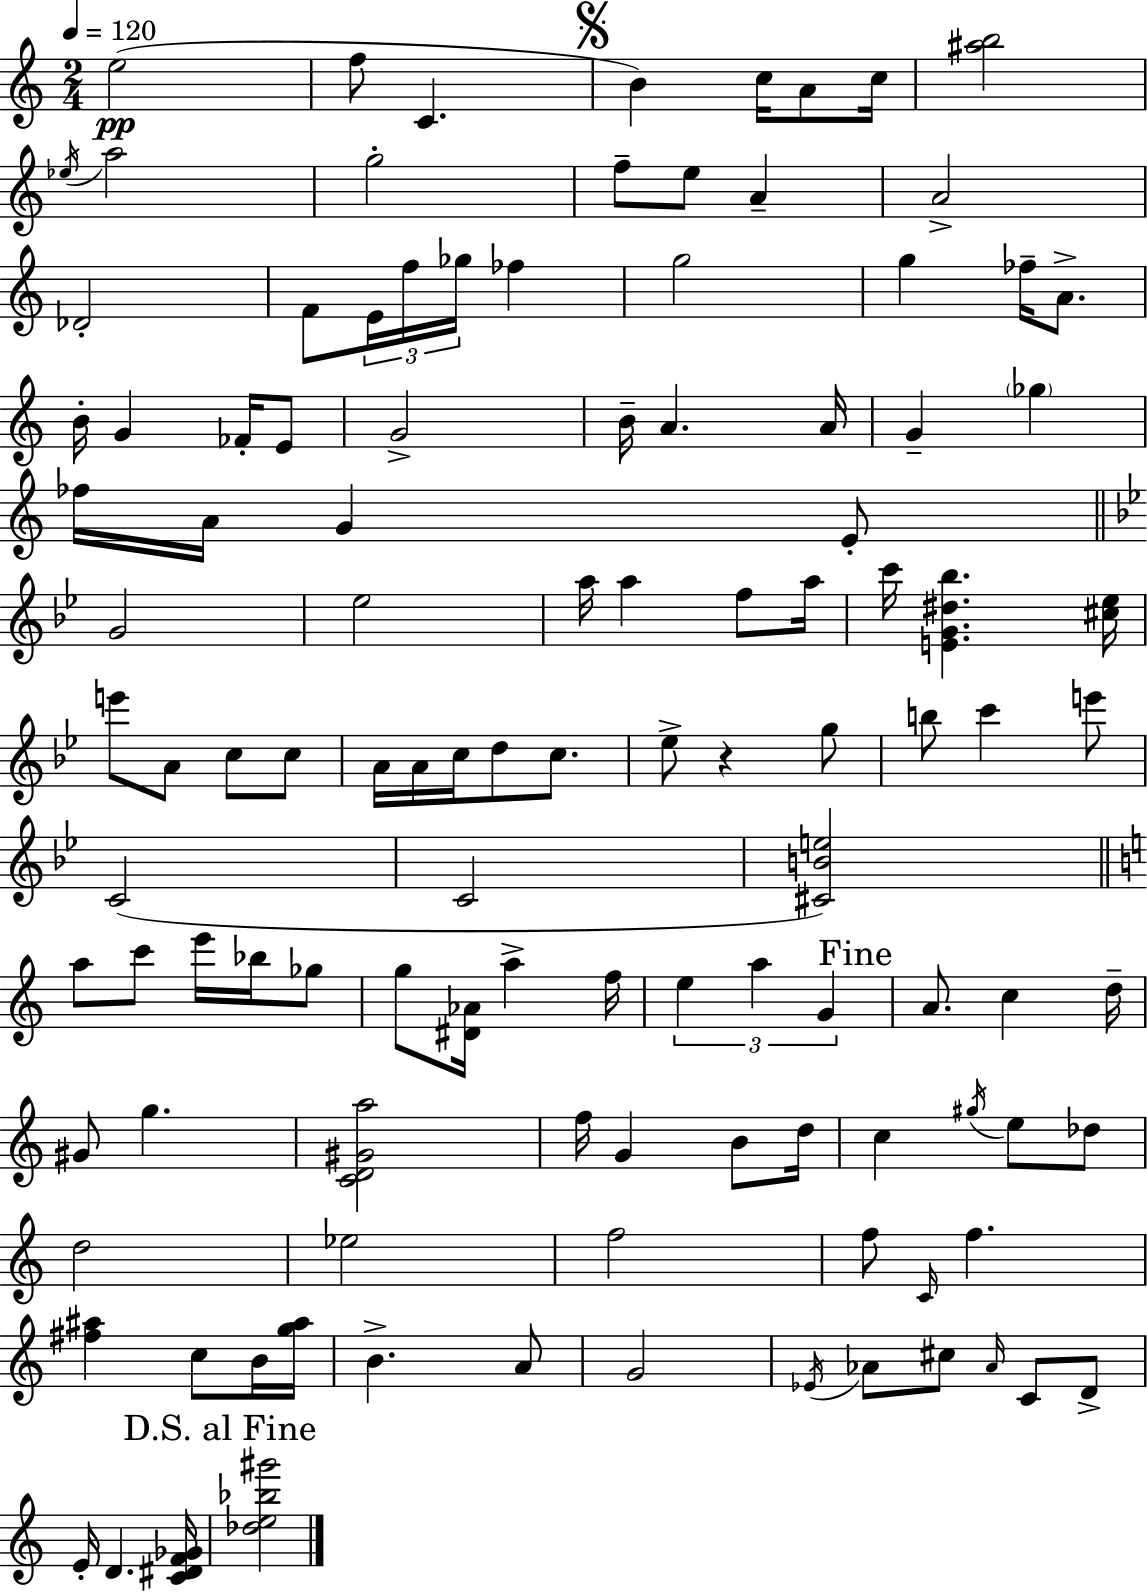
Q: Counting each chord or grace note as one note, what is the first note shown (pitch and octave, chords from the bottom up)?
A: E5